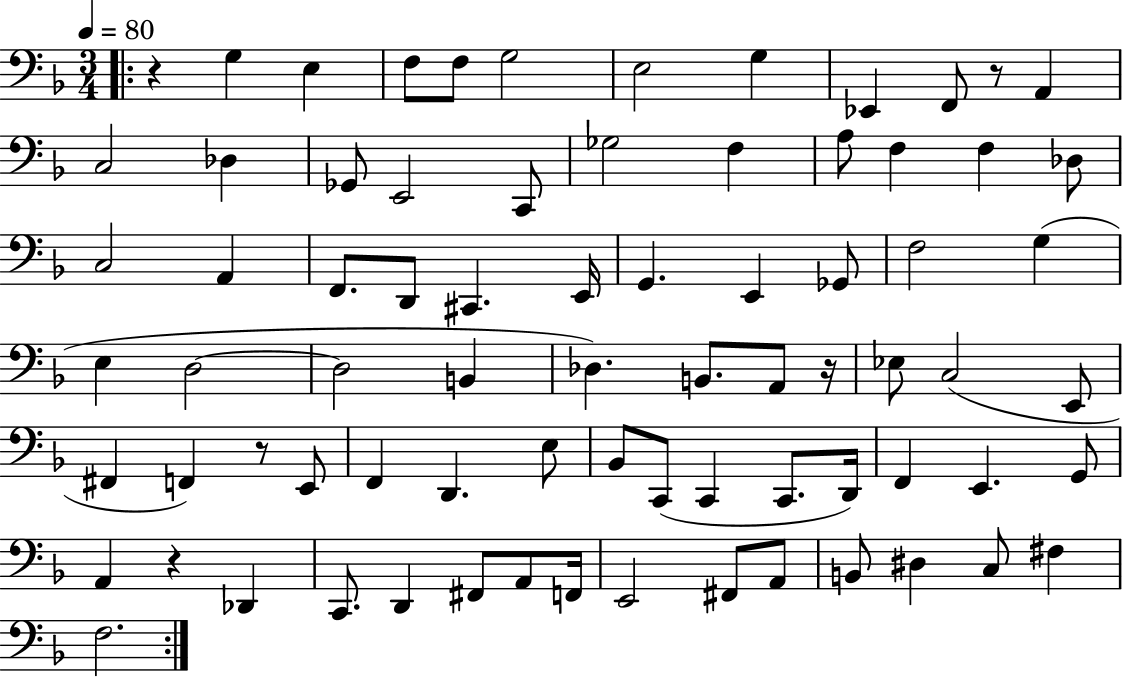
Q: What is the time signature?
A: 3/4